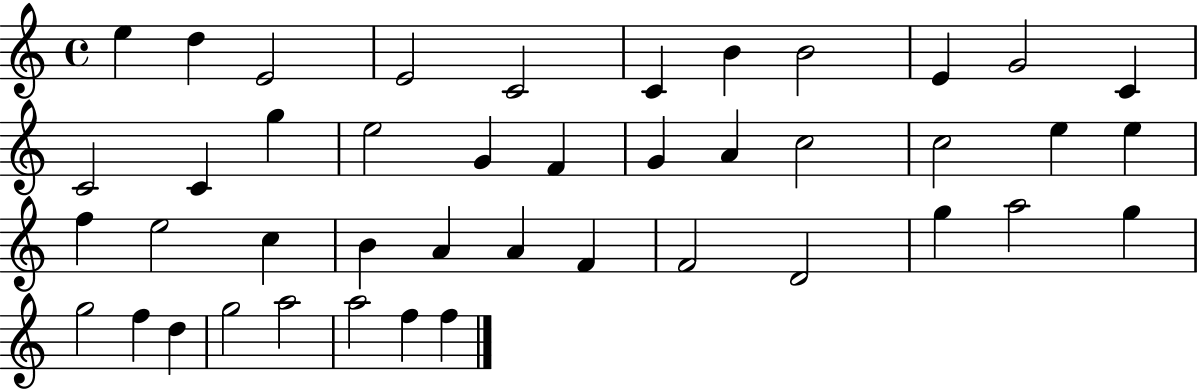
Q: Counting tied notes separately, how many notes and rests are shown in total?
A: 43